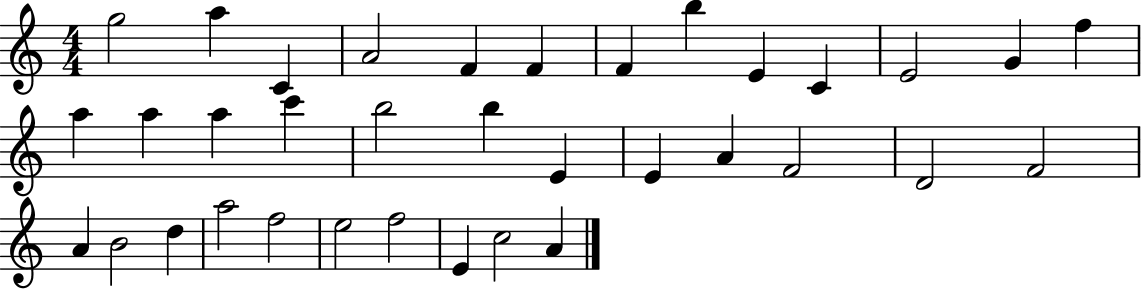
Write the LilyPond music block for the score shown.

{
  \clef treble
  \numericTimeSignature
  \time 4/4
  \key c \major
  g''2 a''4 c'4 | a'2 f'4 f'4 | f'4 b''4 e'4 c'4 | e'2 g'4 f''4 | \break a''4 a''4 a''4 c'''4 | b''2 b''4 e'4 | e'4 a'4 f'2 | d'2 f'2 | \break a'4 b'2 d''4 | a''2 f''2 | e''2 f''2 | e'4 c''2 a'4 | \break \bar "|."
}